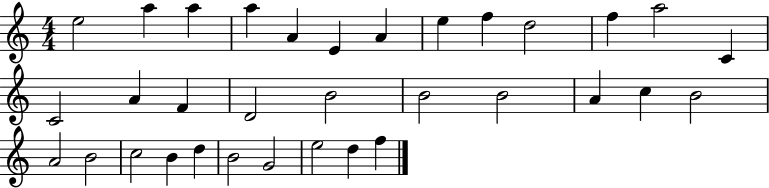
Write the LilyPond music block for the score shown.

{
  \clef treble
  \numericTimeSignature
  \time 4/4
  \key c \major
  e''2 a''4 a''4 | a''4 a'4 e'4 a'4 | e''4 f''4 d''2 | f''4 a''2 c'4 | \break c'2 a'4 f'4 | d'2 b'2 | b'2 b'2 | a'4 c''4 b'2 | \break a'2 b'2 | c''2 b'4 d''4 | b'2 g'2 | e''2 d''4 f''4 | \break \bar "|."
}